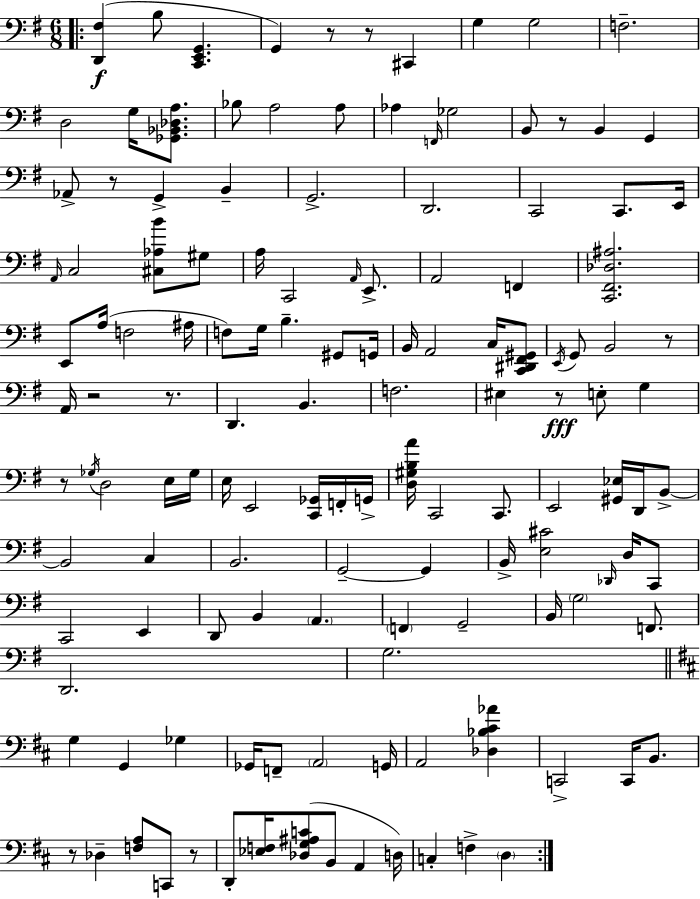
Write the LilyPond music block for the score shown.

{
  \clef bass
  \numericTimeSignature
  \time 6/8
  \key g \major
  \repeat volta 2 { \bar ".|:" <d, fis>4(\f b8 <c, e, g,>4. | g,4) r8 r8 cis,4 | g4 g2 | f2.-- | \break d2 g16 <ges, bes, des a>8. | bes8 a2 a8 | aes4 \grace { f,16 } ges2 | b,8 r8 b,4 g,4 | \break aes,8-> r8 g,4-> b,4-- | g,2.-> | d,2. | c,2 c,8. e,16 | \break \grace { a,16 } c2 <cis aes b'>8 gis8 | a16 c,2 \grace { a,16 } e,8.-> | a,2 f,4 | <c, fis, des ais>2. | \break e,8 a16( f2 ais16 | f8) g16 b4.-- gis,8 g,16 | b,16 a,2 c16 <c, dis, fis, gis,>8 | \acciaccatura { e,16 } g,8 b,2 r8 | \break a,16 r2 r8. | d,4. b,4. | f2. | eis4 r8\fff e8-. g4 | \break r8 \acciaccatura { ges16 } d2 e16 ges16 | e16 e,2 <c, ges,>16 f,16-. g,16-> | <d gis b a'>16 c,2 c,8. | e,2 <gis, ees>16 d,16 b,8->~ | \break b,2 c4 | b,2. | g,2--~ g,4 | b,16-> <e cis'>2 \grace { des,16 } d16 c,8 | \break c,2 e,4 | d,8 b,4 \parenthesize a,4. | \parenthesize f,4 g,2-- | b,16 \parenthesize g2 f,8. | \break d,2. | g2. | \bar "||" \break \key b \minor g4 g,4 ges4 | ges,16 f,8-- \parenthesize a,2 g,16 | a,2 <des bes cis' aes'>4 | c,2-> c,16 b,8. | \break r8 des4-- <f a>8 c,8 r8 | d,8-. <ees f>16 <des g ais c'>8( b,8 a,4 d16) | c4-. f4-> \parenthesize d4 | }
}